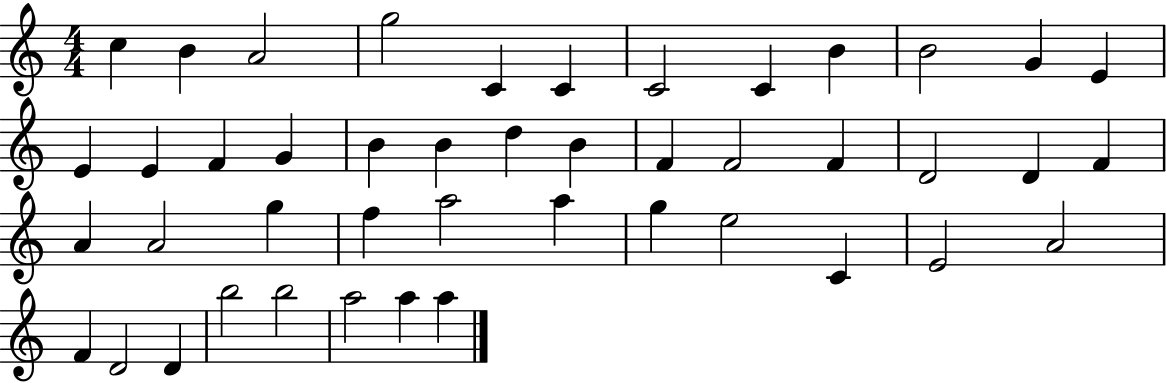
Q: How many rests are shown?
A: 0